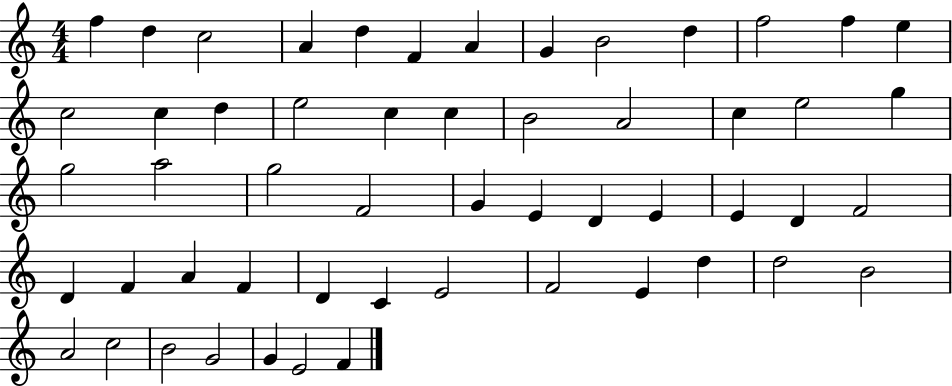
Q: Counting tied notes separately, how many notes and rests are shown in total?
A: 54